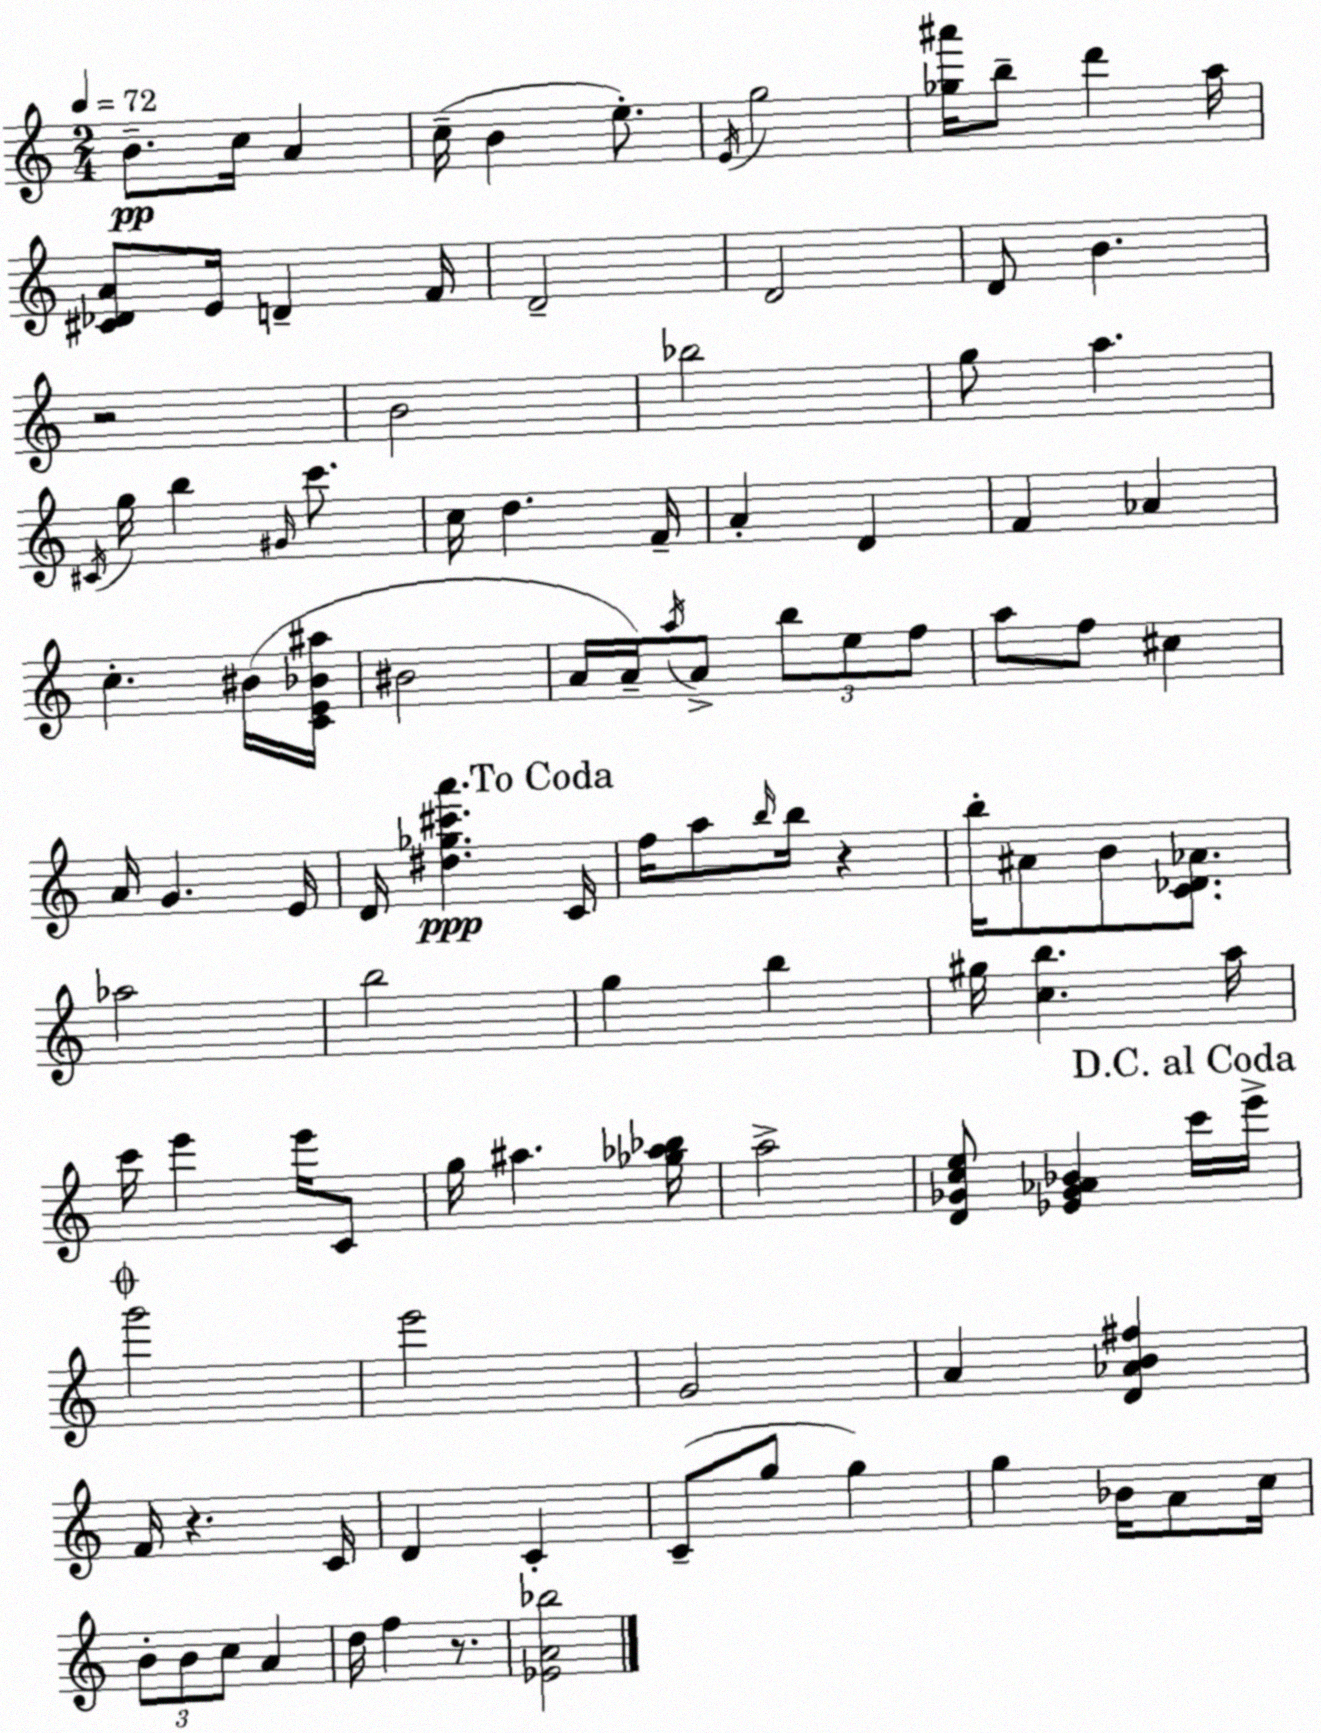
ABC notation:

X:1
T:
M:2/4
L:1/8
Q:1/4=72
K:Am
!pp!!tenuto!B3/2 c/2 A2 | (!tenuto!c/2 B2 .e3/2) | {/E/2} g4 | [_g^a']/2 !tenuto!b d'2 =a/2 |
[^C_DA] E/2 !tenuto!=D2 F/2 | !tenuto!D4 | D4 | D B3 |
z4 | B4 | _b4 | g a3 |
{/^C/2} g/2 b2 {^G/2} =c'3/2 | c/2 d3 !tenuto!F/2 | .A2 D2 | F2 _A2 |
.c3 (^B/2 [CE_B^a]/2 | ^B4 | A/2 !tenuto!A/2) {/a/2} !accent!A (3b e f | a f ^c2 |
A/2 G3 E/2 | D/2 !ppp![^d_g^c'a']3 =C/2 "^To Coda"| f/2 a {b/2} b/2 z2 | .b/2 ^A B [C_D_A]3/2 |
_a4 | b4 | g2 b2 | ^g/2 [cb]3 a/2 |
c'/2 e'2 e'/2 C | g/2 ^a3 [_g_a_b]/2 | !accent!a4 | [D_Gce] [_E_G_A_B]2 c'/2 !accent!=e'/2 "^D.C. al Coda"|
!coda!g'4 | e'4 | G4 | A2 [D_AB^f]2 |
F/2 z3 C/2 | D2 .C2 | (!tenuto!C g g2) | g2 _B/2 A c/2 |
(3.B B c A2 | d/2 f2 z3/2 | [_EA_b]4 |]